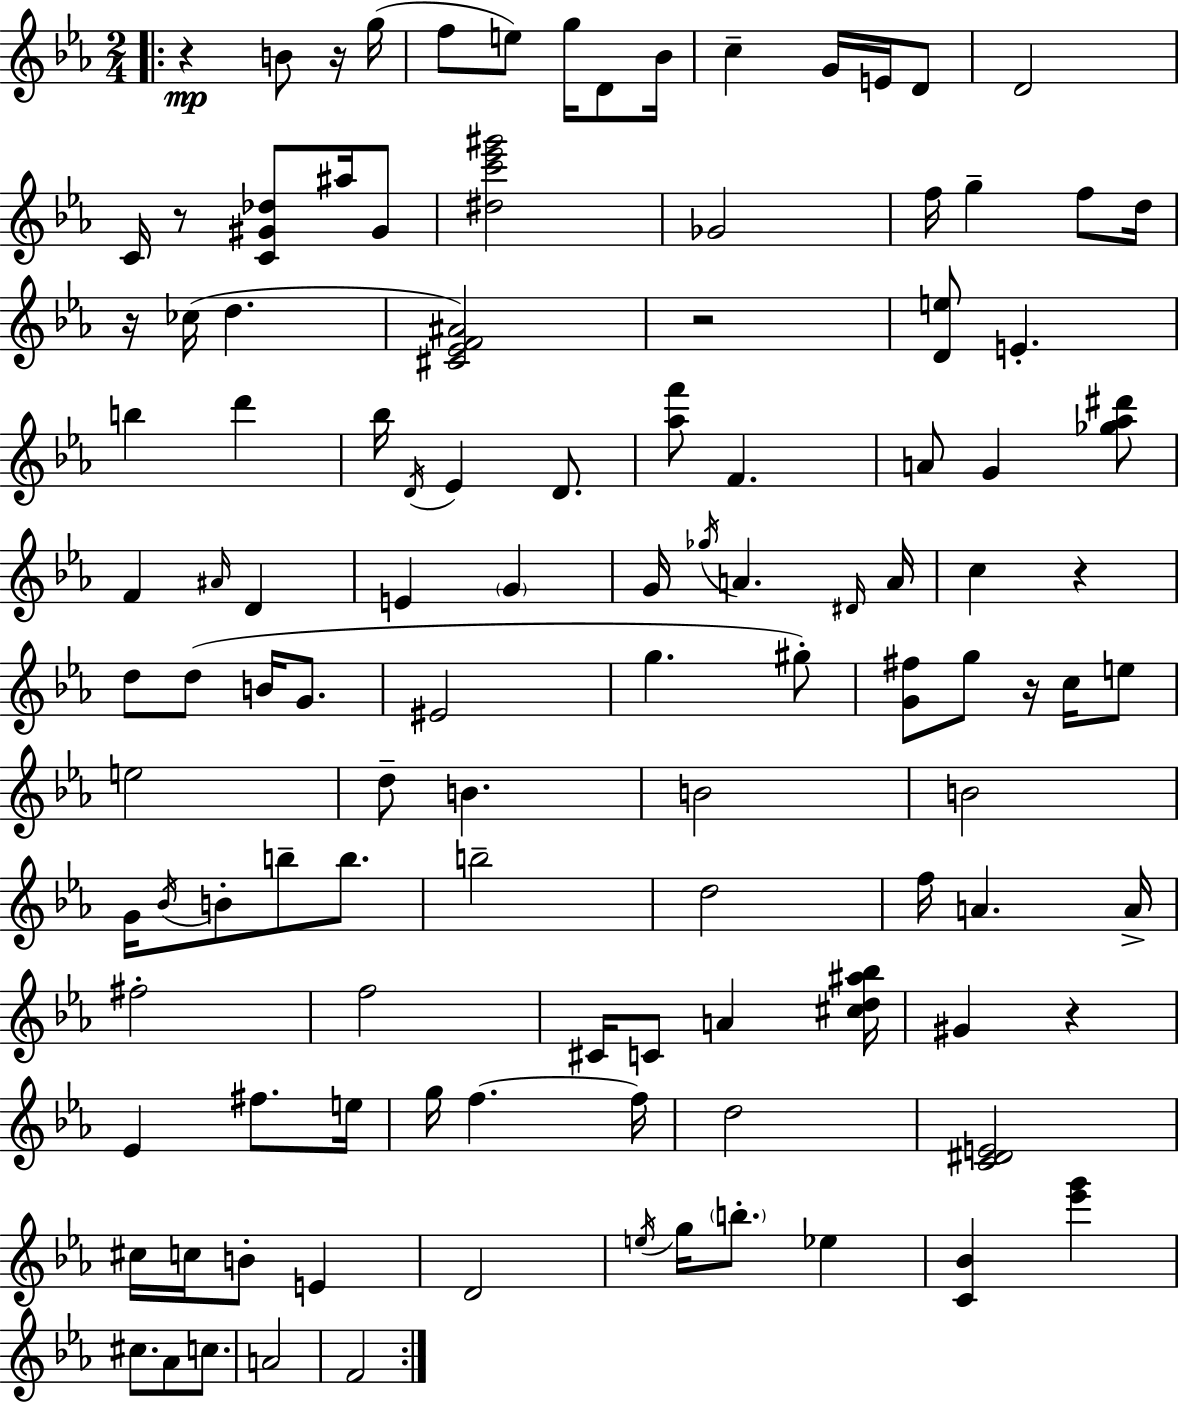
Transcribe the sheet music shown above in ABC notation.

X:1
T:
M:2/4
L:1/8
K:Eb
|: !mp!z2 =B z/2 (g/2 | f =e) g/2 D B/2 | !tenuto!c2 G/2 =E/2 D | D4 |
C/2 z [C^G_d] ^a/2 ^G | [^dc'e'^g']4 | _G4 | f/2 !tenuto!g2 f d/2 |
z/2 (_c/2 d3 | [^CEF^A]4) | z4 | [D=e] .=E3 |
=b2 d'2 | b/2 {/D/2} E2 D3/2 | [af'] F3 | =A G2 [_g_a^d'] |
F2 {^A/2} D2 | =E2 G2 | G/2 {/_g/2} =A3 {^D/2} =A/2 | c2 z2 |
d (d =B/2 G3/2 | ^E4 | g3 .^g) | [G^f] g z/2 c/2 =e |
=e4 | !tenuto!d =B3 | =B4 | =B4 |
G/2 {/B/2} .=B !tenuto!=b =b3/2 | !tenuto!=b4 | d4 | f/2 =A3 !accent!=A/2 |
.^f4 | f4 | ^C/2 =C =A2 [^cd^ab]/2 | ^G2 z2 |
E2 ^f3/2 =e/2 | g/2 f3- f/2 | d4 | [C^D=E]4 |
^c/2 =c/2 .=B =E2 | D4 | {/=e/2} g/2 .=b3/2 _e2 | [CB]2 [e'g']2 |
^c3/2 A =c3/2 | =A4 | F4 :|